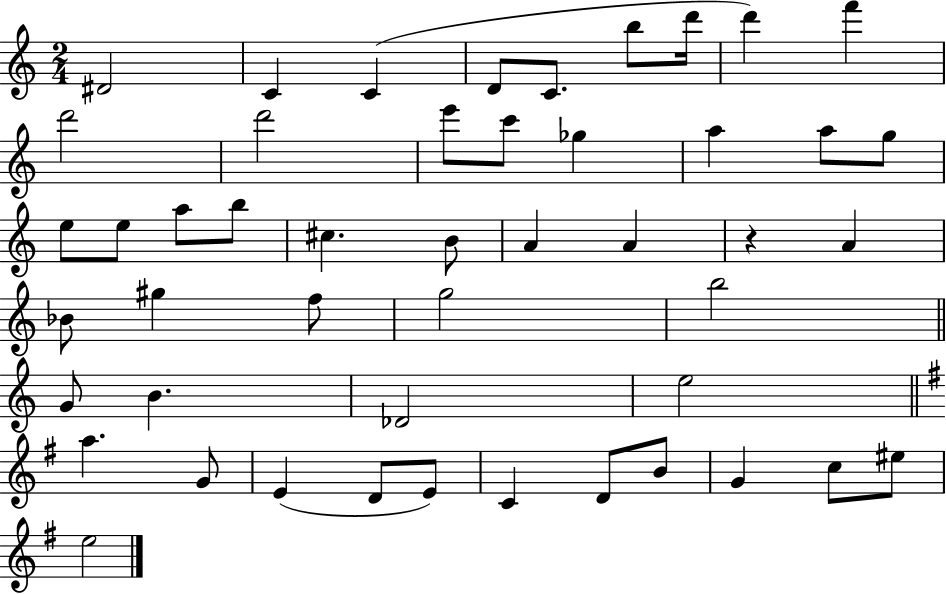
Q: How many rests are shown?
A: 1